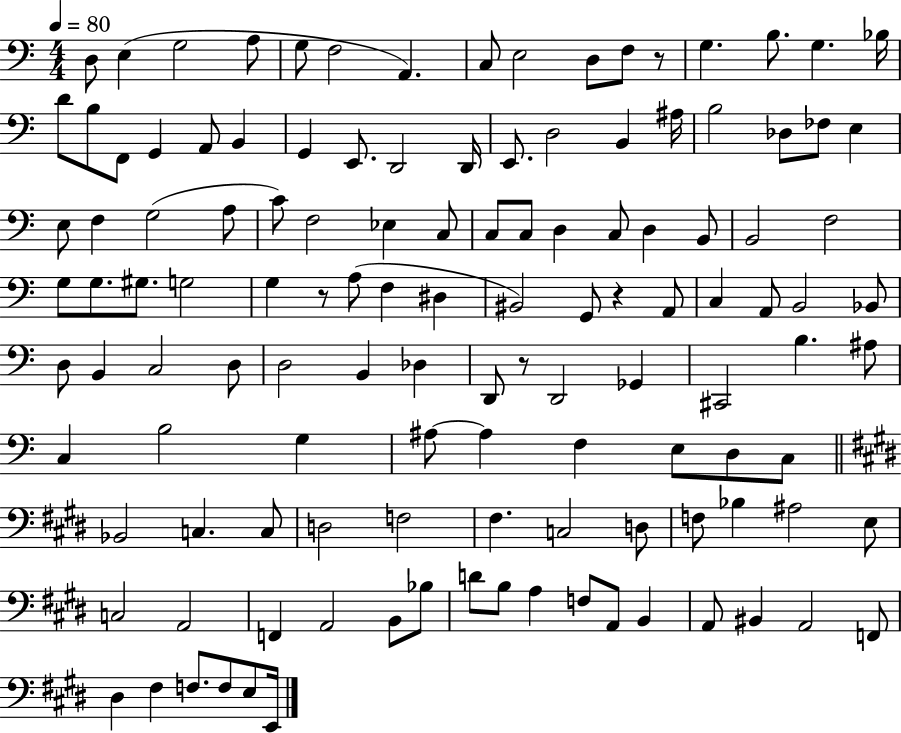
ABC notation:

X:1
T:
M:4/4
L:1/8
Q:1/4=80
K:C clef=bass
D, (E,2 G,4 A, | G, F,4 A,,3) | C, E,4 D, F, z | G,3 B,3/2 G,3 _B,/2 |
D B, F,, G,,2 A,, B,,2 | G,,2 E,,3/2 D,,4 D,,/2 | E,,3/2 D,4 B,,2 ^A,/2 | B,4 _D, _F, E,2 |
E, F,2 (G,4 A, | C) F,4 _E,2 C, | C, C, D,2 C, D,2 B,, | B,,4 F,4 |
G, G,3/2 ^G,3/2 =G,4 | G,2 z (A, F,2 ^D,2 | ^B,,4) G,, z2 A,, | C,2 A,, B,,4 _B,, |
D, B,,2 C,4 D, | D,4 B,,2 _D,2 | D,, z D,,4 _G,,2 | ^C,,4 B,3 ^A, |
C,2 B,4 G,2 | ^A,- ^A,2 F,2 E, D, C, ||
K:E clef=bass
_B,,4 =C,3 =C, | =D,4 =F,4 | F,3 =C,4 =D, | =F, _B,2 ^A,4 E, |
=C,4 A,,4 | =F,,2 A,,4 B,, _B, | =D B, A,2 =F, A,, B,,2 | A,, ^B,,2 A,,4 =F,, |
D,2 F,2 =F,3/2 =F, E, E,,/2 |]